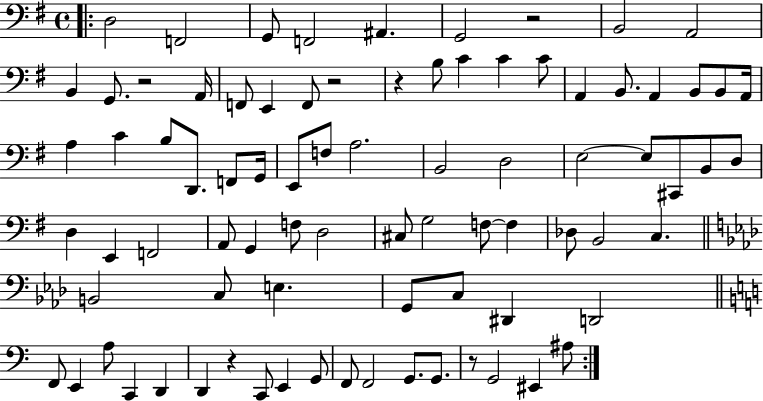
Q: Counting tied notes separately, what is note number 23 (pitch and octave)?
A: B2